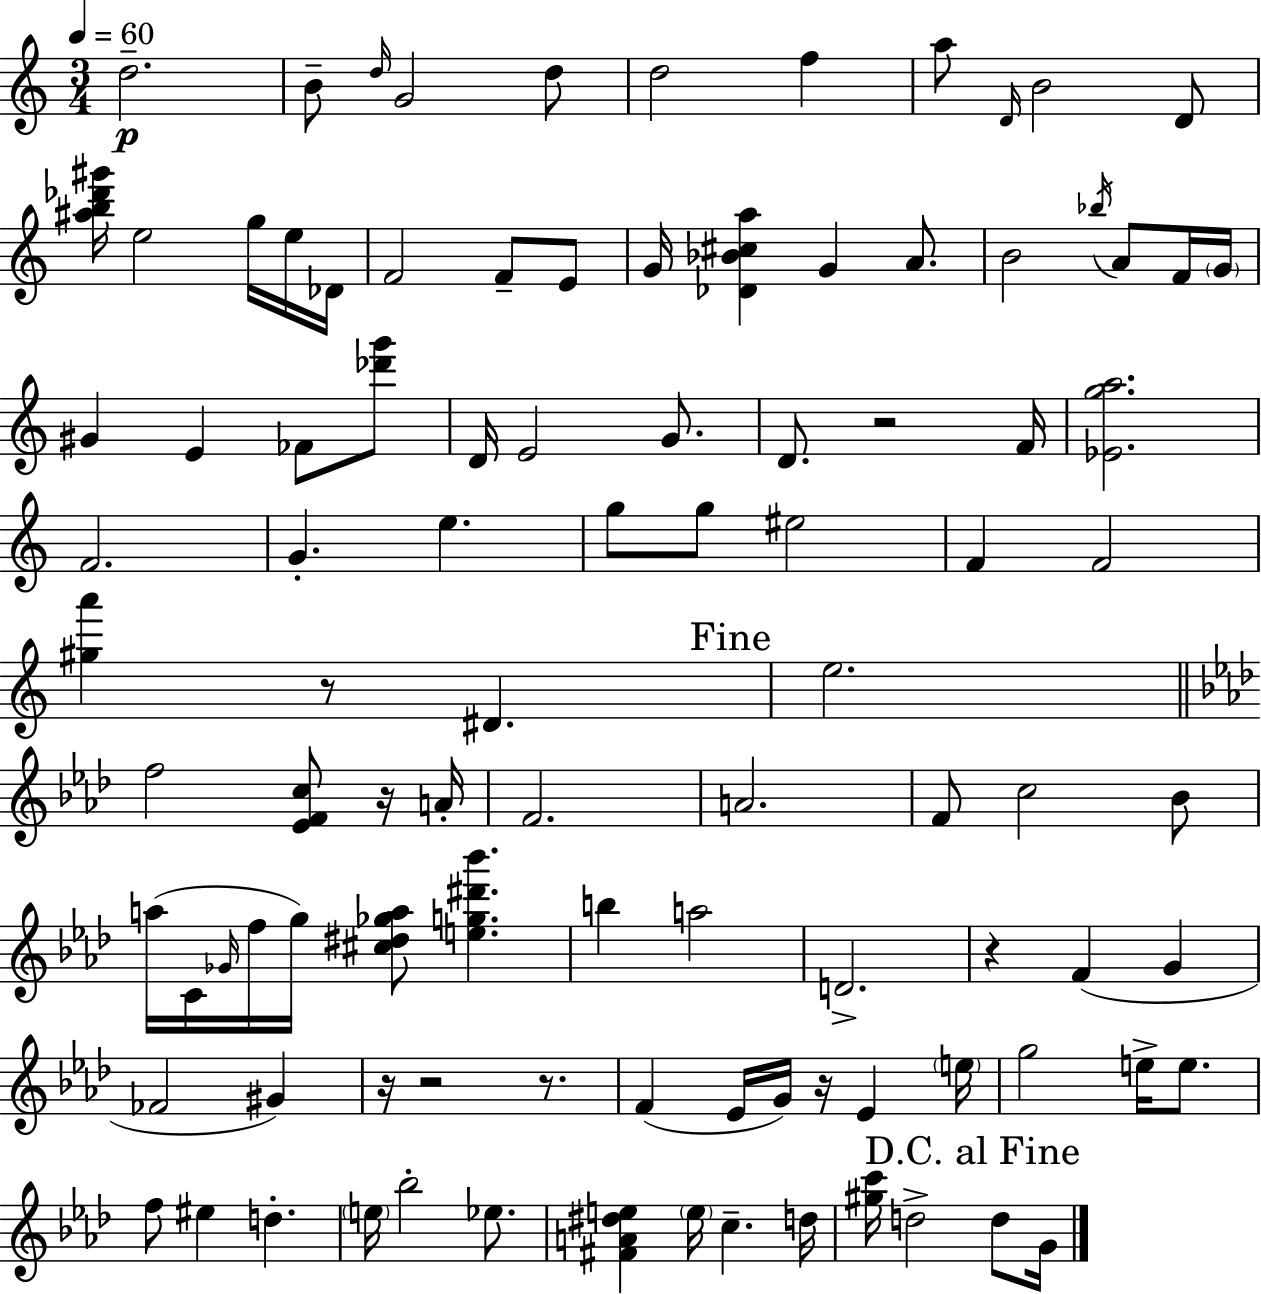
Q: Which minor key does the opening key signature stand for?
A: A minor